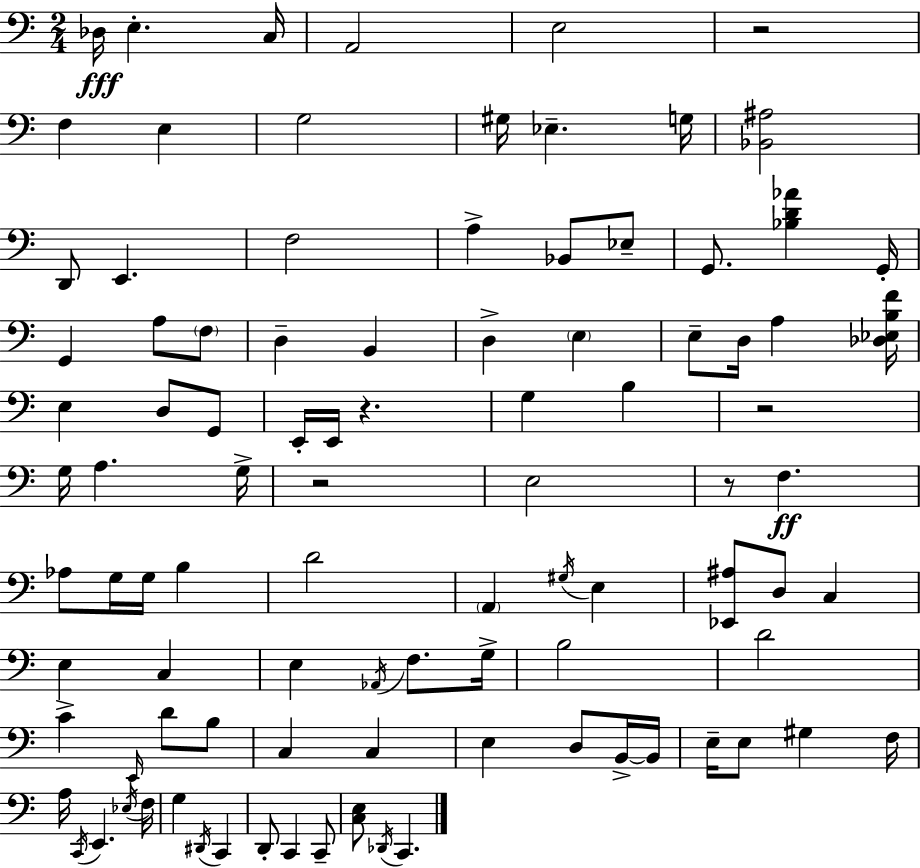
Db3/s E3/q. C3/s A2/h E3/h R/h F3/q E3/q G3/h G#3/s Eb3/q. G3/s [Bb2,A#3]/h D2/e E2/q. F3/h A3/q Bb2/e Eb3/e G2/e. [Bb3,D4,Ab4]/q G2/s G2/q A3/e F3/e D3/q B2/q D3/q E3/q E3/e D3/s A3/q [Db3,Eb3,B3,F4]/s E3/q D3/e G2/e E2/s E2/s R/q. G3/q B3/q R/h G3/s A3/q. G3/s R/h E3/h R/e F3/q. Ab3/e G3/s G3/s B3/q D4/h A2/q {G#3/s} E3/q [Eb2,A#3]/e D3/e C3/q E3/q C3/q E3/q {Ab2/s} F3/e. G3/s B3/h D4/h C4/q {E2/s} D4/e B3/e C3/q C3/q E3/q D3/e B2/s B2/s E3/s E3/e G#3/q F3/s A3/s {C2/s} E2/q. {Eb3/s} F3/s G3/q {D#2/s} C2/q D2/e C2/q C2/e [C3,E3]/e {Db2/s} C2/q.